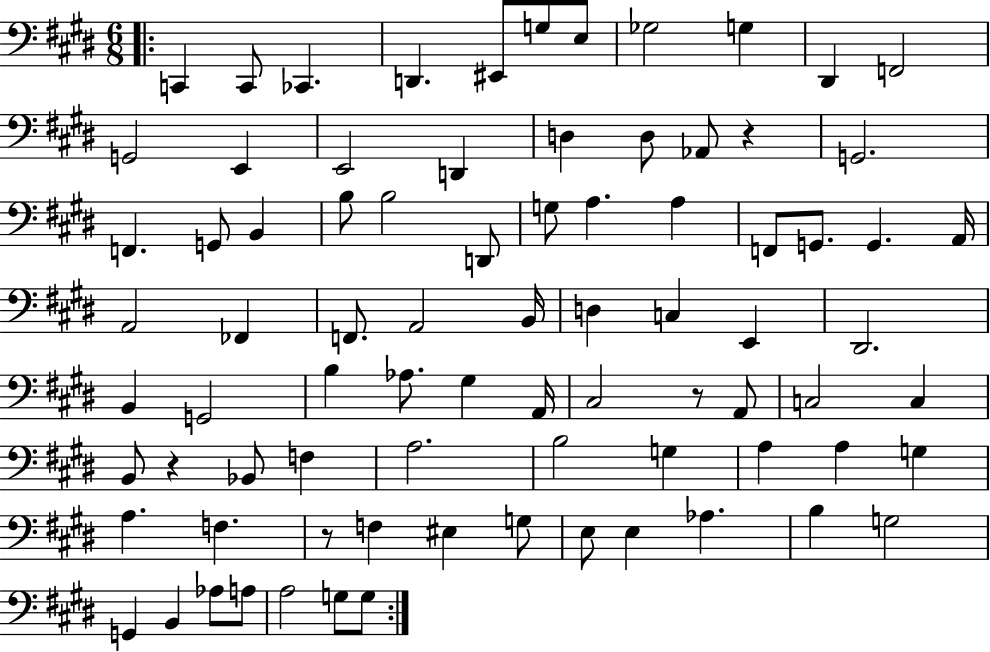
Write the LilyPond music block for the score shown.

{
  \clef bass
  \numericTimeSignature
  \time 6/8
  \key e \major
  \repeat volta 2 { \bar ".|:" c,4 c,8 ces,4. | d,4. eis,8 g8 e8 | ges2 g4 | dis,4 f,2 | \break g,2 e,4 | e,2 d,4 | d4 d8 aes,8 r4 | g,2. | \break f,4. g,8 b,4 | b8 b2 d,8 | g8 a4. a4 | f,8 g,8. g,4. a,16 | \break a,2 fes,4 | f,8. a,2 b,16 | d4 c4 e,4 | dis,2. | \break b,4 g,2 | b4 aes8. gis4 a,16 | cis2 r8 a,8 | c2 c4 | \break b,8 r4 bes,8 f4 | a2. | b2 g4 | a4 a4 g4 | \break a4. f4. | r8 f4 eis4 g8 | e8 e4 aes4. | b4 g2 | \break g,4 b,4 aes8 a8 | a2 g8 g8 | }
}